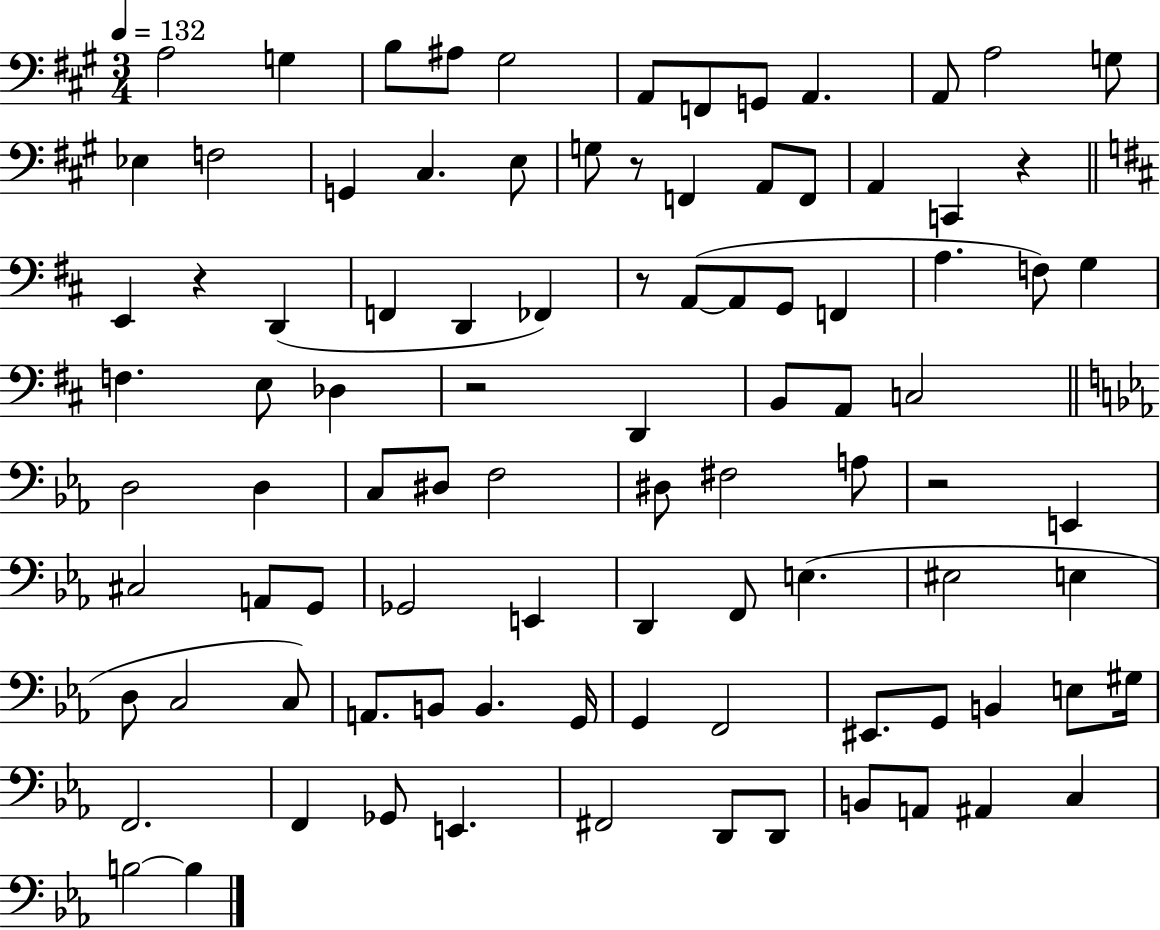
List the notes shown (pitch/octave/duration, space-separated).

A3/h G3/q B3/e A#3/e G#3/h A2/e F2/e G2/e A2/q. A2/e A3/h G3/e Eb3/q F3/h G2/q C#3/q. E3/e G3/e R/e F2/q A2/e F2/e A2/q C2/q R/q E2/q R/q D2/q F2/q D2/q Fb2/q R/e A2/e A2/e G2/e F2/q A3/q. F3/e G3/q F3/q. E3/e Db3/q R/h D2/q B2/e A2/e C3/h D3/h D3/q C3/e D#3/e F3/h D#3/e F#3/h A3/e R/h E2/q C#3/h A2/e G2/e Gb2/h E2/q D2/q F2/e E3/q. E#3/h E3/q D3/e C3/h C3/e A2/e. B2/e B2/q. G2/s G2/q F2/h E#2/e. G2/e B2/q E3/e G#3/s F2/h. F2/q Gb2/e E2/q. F#2/h D2/e D2/e B2/e A2/e A#2/q C3/q B3/h B3/q